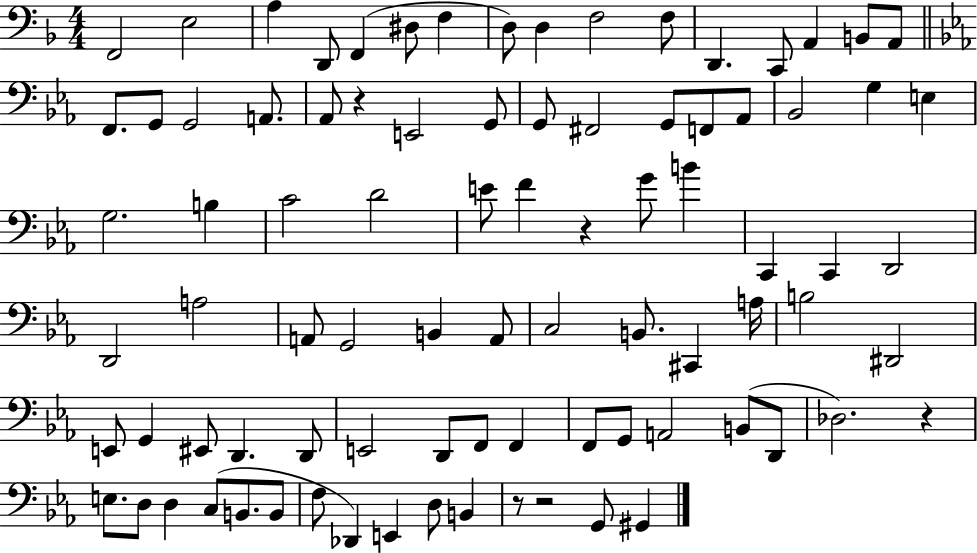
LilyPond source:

{
  \clef bass
  \numericTimeSignature
  \time 4/4
  \key f \major
  f,2 e2 | a4 d,8 f,4( dis8 f4 | d8) d4 f2 f8 | d,4. c,8 a,4 b,8 a,8 | \break \bar "||" \break \key c \minor f,8. g,8 g,2 a,8. | aes,8 r4 e,2 g,8 | g,8 fis,2 g,8 f,8 aes,8 | bes,2 g4 e4 | \break g2. b4 | c'2 d'2 | e'8 f'4 r4 g'8 b'4 | c,4 c,4 d,2 | \break d,2 a2 | a,8 g,2 b,4 a,8 | c2 b,8. cis,4 a16 | b2 dis,2 | \break e,8 g,4 eis,8 d,4. d,8 | e,2 d,8 f,8 f,4 | f,8 g,8 a,2 b,8( d,8 | des2.) r4 | \break e8. d8 d4 c8( b,8. b,8 | f8 des,4) e,4 d8 b,4 | r8 r2 g,8 gis,4 | \bar "|."
}